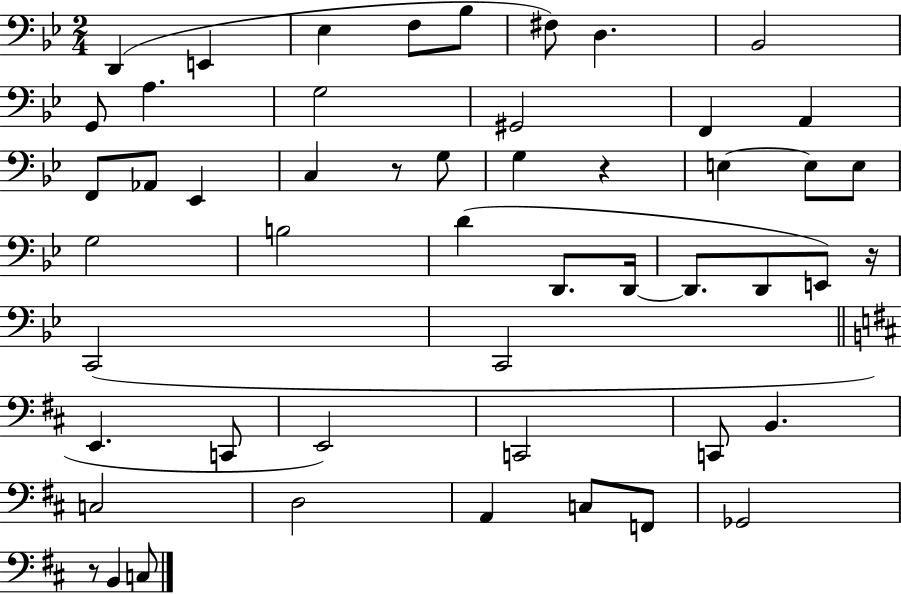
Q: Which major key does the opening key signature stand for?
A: Bb major